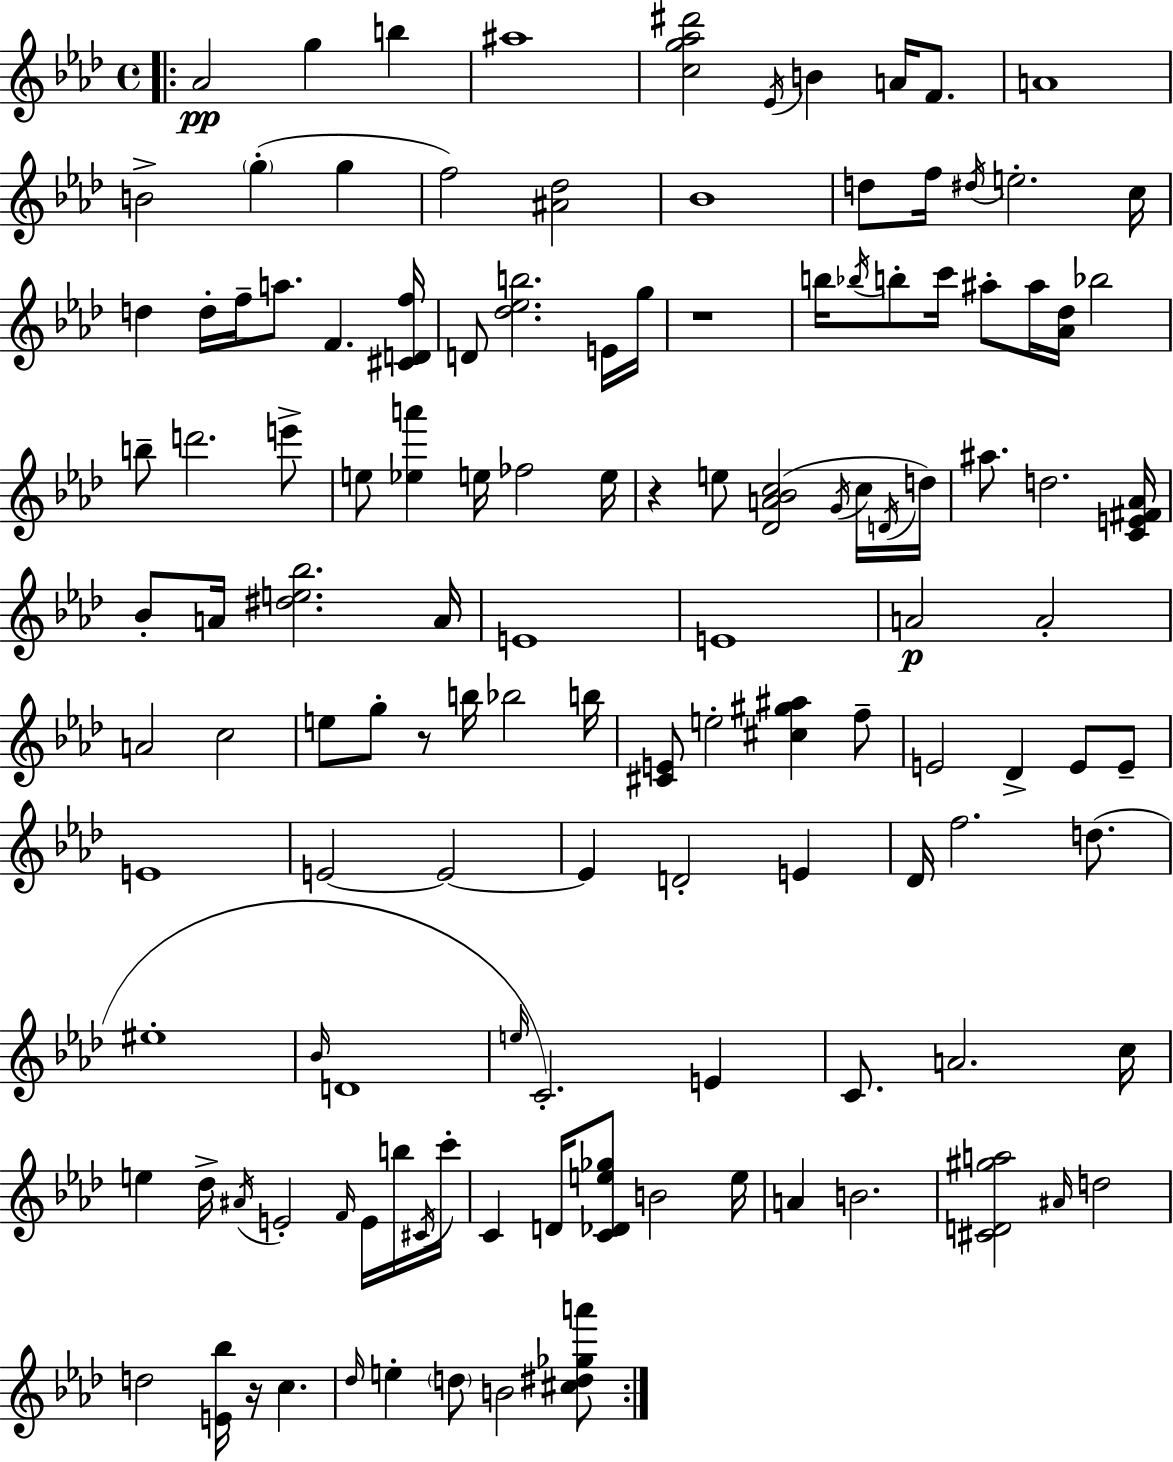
Ab4/h G5/q B5/q A#5/w [C5,G5,Ab5,D#6]/h {Eb4/s} B4/q A4/s F4/e. A4/w B4/h G5/q G5/q F5/h [A#4,Db5]/h Bb4/w D5/e F5/s {D#5/s} E5/h. C5/s D5/q D5/s F5/s A5/e. F4/q. [C#4,D4,F5]/s D4/e [Db5,Eb5,B5]/h. E4/s G5/s R/w B5/s {Bb5/s} B5/e C6/s A#5/e A#5/s [Ab4,Db5]/s Bb5/h B5/e D6/h. E6/e E5/e [Eb5,A6]/q E5/s Fb5/h E5/s R/q E5/e [Db4,A4,Bb4,C5]/h {G4/s} C5/s {D4/s} D5/s A#5/e. D5/h. [C4,E4,F#4,Ab4]/s Bb4/e A4/s [D#5,E5,Bb5]/h. A4/s E4/w E4/w A4/h A4/h A4/h C5/h E5/e G5/e R/e B5/s Bb5/h B5/s [C#4,E4]/e E5/h [C#5,G#5,A#5]/q F5/e E4/h Db4/q E4/e E4/e E4/w E4/h E4/h E4/q D4/h E4/q Db4/s F5/h. D5/e. E#5/w {Bb4/s} D4/w {E5/s} C4/h. E4/q C4/e. A4/h. C5/s E5/q Db5/s {A#4/s} E4/h {F4/s} E4/s B5/s {C#4/s} C6/s C4/q D4/s [C4,Db4,E5,Gb5]/e B4/h E5/s A4/q B4/h. [C#4,D4,G#5,A5]/h {A#4/s} D5/h D5/h [E4,Bb5]/s R/s C5/q. {Db5/s} E5/q D5/e B4/h [C#5,D#5,Gb5,A6]/e